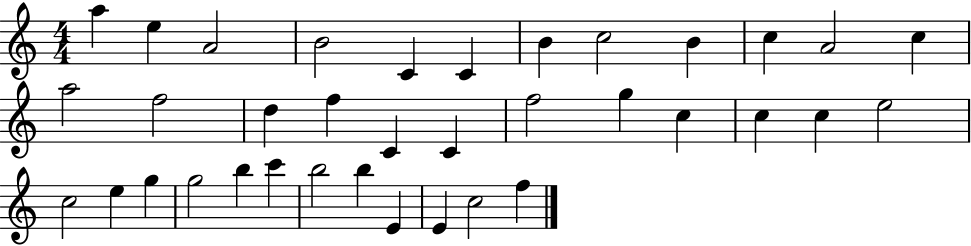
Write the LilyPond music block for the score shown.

{
  \clef treble
  \numericTimeSignature
  \time 4/4
  \key c \major
  a''4 e''4 a'2 | b'2 c'4 c'4 | b'4 c''2 b'4 | c''4 a'2 c''4 | \break a''2 f''2 | d''4 f''4 c'4 c'4 | f''2 g''4 c''4 | c''4 c''4 e''2 | \break c''2 e''4 g''4 | g''2 b''4 c'''4 | b''2 b''4 e'4 | e'4 c''2 f''4 | \break \bar "|."
}